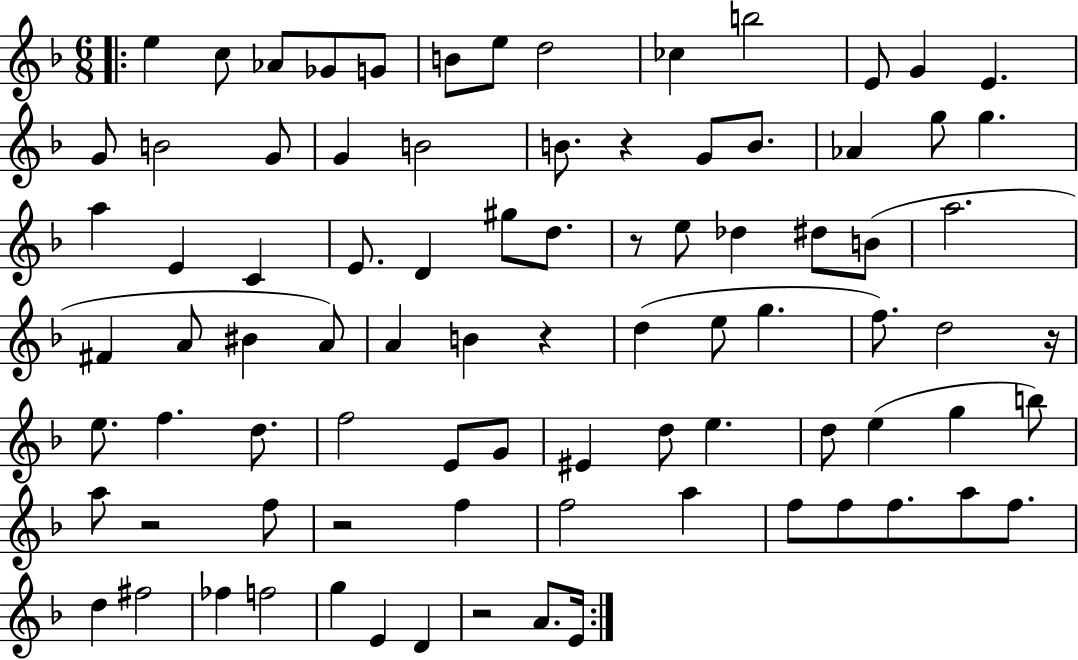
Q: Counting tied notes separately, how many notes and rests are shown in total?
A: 86